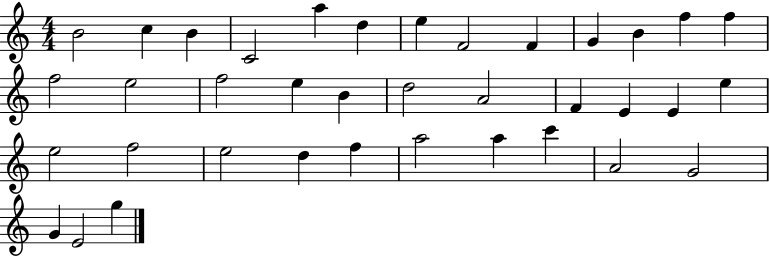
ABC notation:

X:1
T:
M:4/4
L:1/8
K:C
B4 c2 B2 | C4 a2 d2 | e2 F4 F2 | G2 B2 f2 f2 |
f4 e4 | f4 e2 B2 | d4 A4 | F2 E2 E2 e2 |
e4 f4 | e4 d2 f2 | a4 a2 c'2 | A4 G4 |
G2 E4 g2 |]